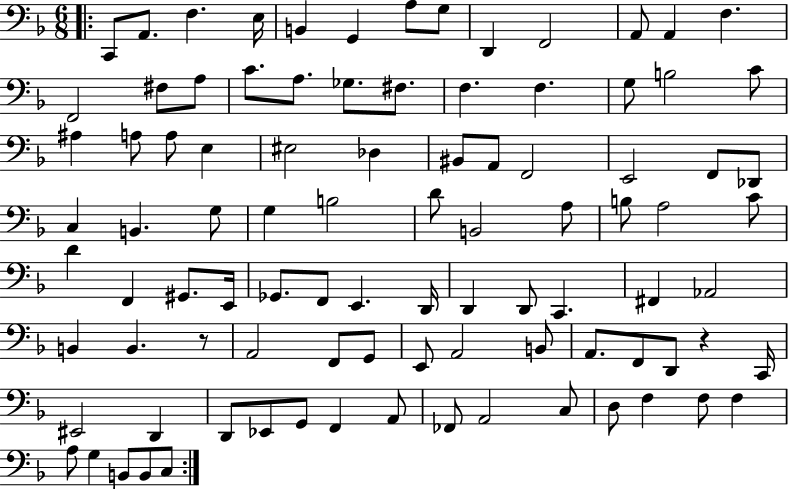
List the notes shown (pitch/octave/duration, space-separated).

C2/e A2/e. F3/q. E3/s B2/q G2/q A3/e G3/e D2/q F2/h A2/e A2/q F3/q. F2/h F#3/e A3/e C4/e. A3/e. Gb3/e. F#3/e. F3/q. F3/q. G3/e B3/h C4/e A#3/q A3/e A3/e E3/q E#3/h Db3/q B#2/e A2/e F2/h E2/h F2/e Db2/e C3/q B2/q. G3/e G3/q B3/h D4/e B2/h A3/e B3/e A3/h C4/e D4/q F2/q G#2/e. E2/s Gb2/e. F2/e E2/q. D2/s D2/q D2/e C2/q. F#2/q Ab2/h B2/q B2/q. R/e A2/h F2/e G2/e E2/e A2/h B2/e A2/e. F2/e D2/e R/q C2/s E#2/h D2/q D2/e Eb2/e G2/e F2/q A2/e Fb2/e A2/h C3/e D3/e F3/q F3/e F3/q A3/e G3/q B2/e B2/e C3/e